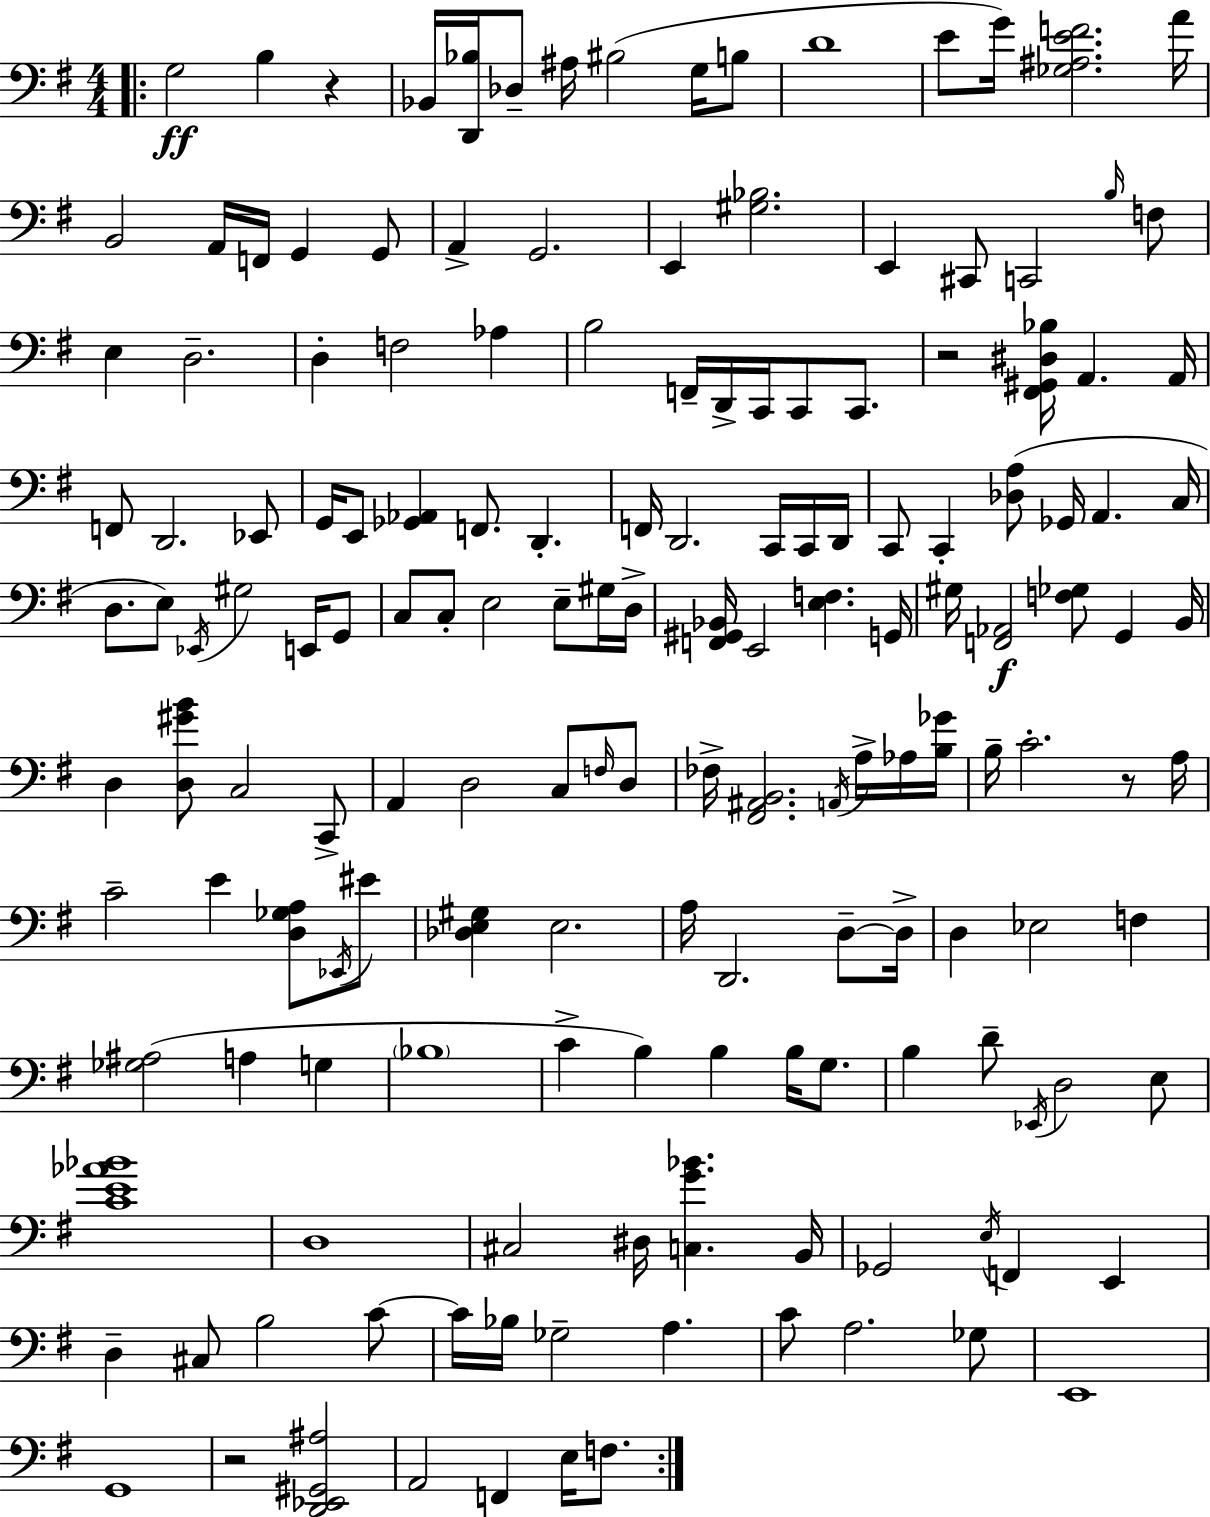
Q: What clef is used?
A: bass